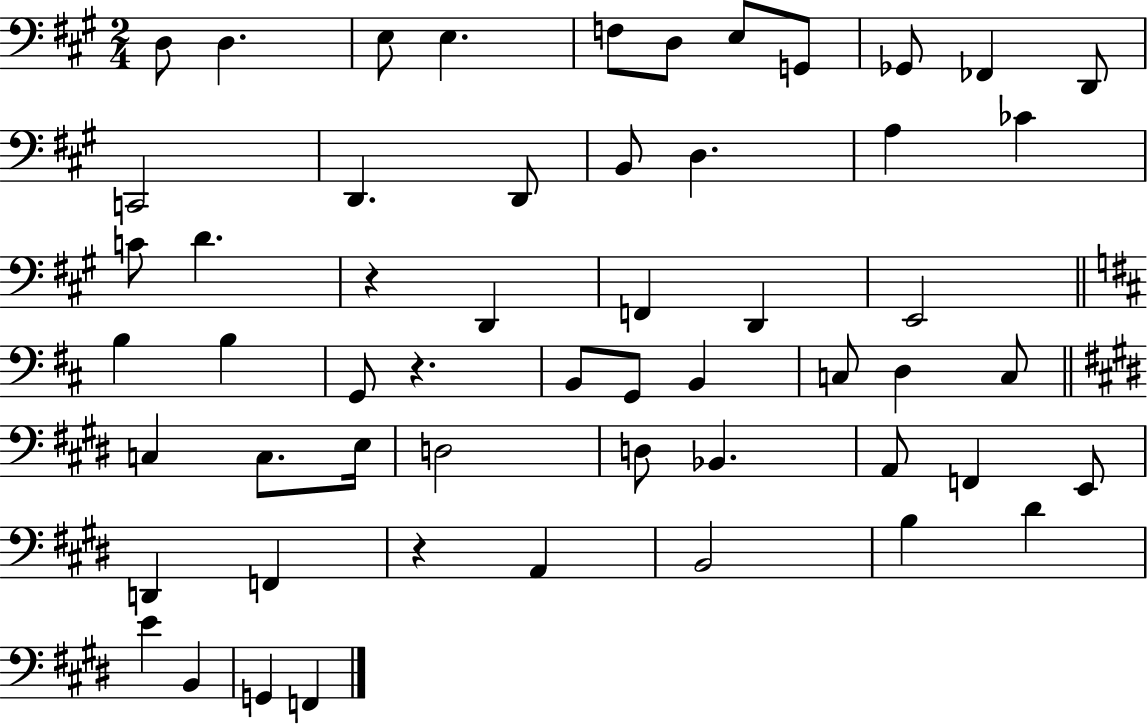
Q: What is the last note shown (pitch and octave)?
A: F2